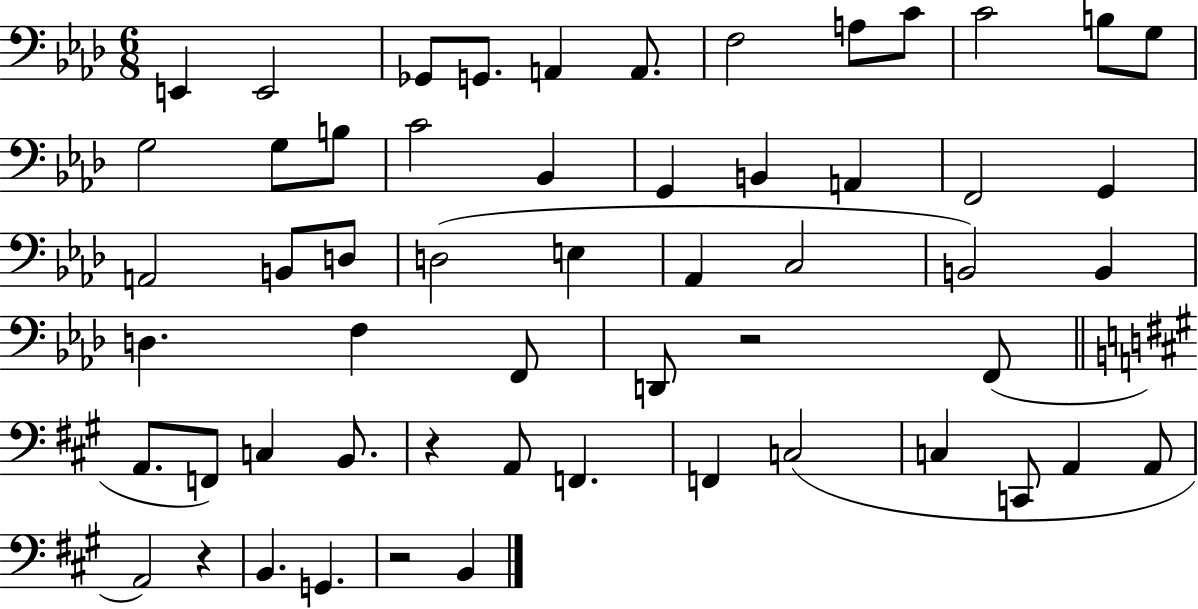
E2/q E2/h Gb2/e G2/e. A2/q A2/e. F3/h A3/e C4/e C4/h B3/e G3/e G3/h G3/e B3/e C4/h Bb2/q G2/q B2/q A2/q F2/h G2/q A2/h B2/e D3/e D3/h E3/q Ab2/q C3/h B2/h B2/q D3/q. F3/q F2/e D2/e R/h F2/e A2/e. F2/e C3/q B2/e. R/q A2/e F2/q. F2/q C3/h C3/q C2/e A2/q A2/e A2/h R/q B2/q. G2/q. R/h B2/q